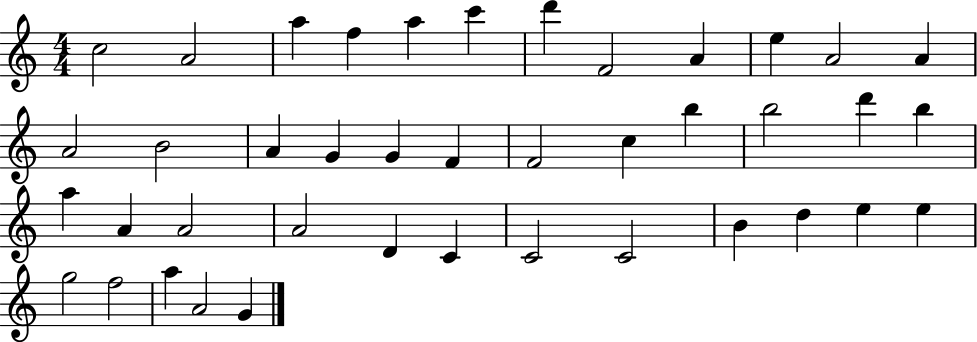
{
  \clef treble
  \numericTimeSignature
  \time 4/4
  \key c \major
  c''2 a'2 | a''4 f''4 a''4 c'''4 | d'''4 f'2 a'4 | e''4 a'2 a'4 | \break a'2 b'2 | a'4 g'4 g'4 f'4 | f'2 c''4 b''4 | b''2 d'''4 b''4 | \break a''4 a'4 a'2 | a'2 d'4 c'4 | c'2 c'2 | b'4 d''4 e''4 e''4 | \break g''2 f''2 | a''4 a'2 g'4 | \bar "|."
}